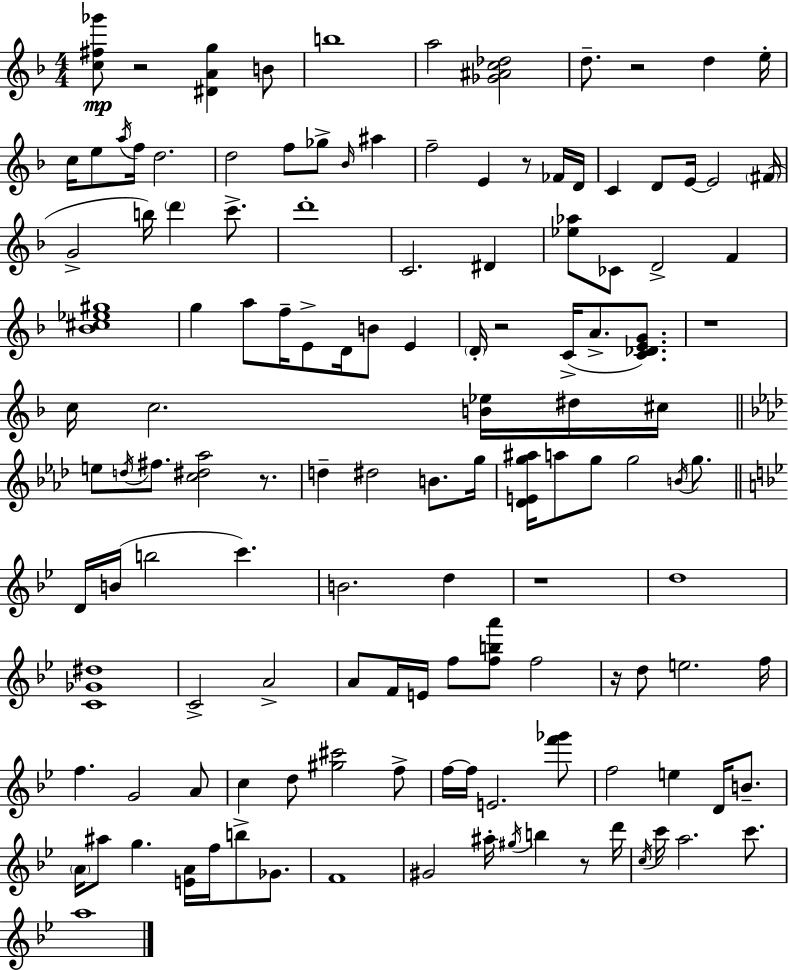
X:1
T:
M:4/4
L:1/8
K:F
!mp![c^f_g'] z4 [^DA=g]2 =B | =b8 | a4 [_G^Ac_d]4 | !tenuto!d3/2 z4 d2 .e/2 |
c/2 e {/a/2} f/2 d6 | d4 f !accent!_g {B/2} ^a2 | !tenuto!f4 E2 z _F/2 D/2 | C2 D E/2- E4 (^F/2 |
!accent!G4 =b/2) d'2 !accent!c'3/2 | .d'8 | C6 ^D2 | [_e_a] _C !accent!D4 F2 |
[B^c_e^g]8 | g2 a !tenuto!f/2 !accent!E D/2 =B E2 | .D/2 z4 (!accent!C/2 !accent!A3/2 [C_DEG]3/2) | z8 |
c/2 c6 [=B_e]/2 ^d/2 ^c/2 ||
K:Ab
=e {/=d/2} ^f3/2 [c^da]4 z3/2 | !tenuto!=d2 ^d4 =B3/2 g/2 | [D=Eg^a]/2 =a g g4 {/=B/2} g3/2 ||
K:Gm
D/2 (=B/2 =b4 c'3) | =B6 d2 | z8 | d8 |
[C_G^d]8 | !accent!C4 !accent!A4 | A F/2 =E/2 f [f=ba'] f4 | z/2 d =e6 f/2 |
f3 G4 A | c2 d [^g^c']4 !accent!f | f/2- f/2 =E6 [f'_g'] | f4 =e2 D/2 !tenuto!=B3/2 |
A/2 ^a g3 [=E=A]/2 f/2 !accent!=b _G3/2 | F8 | ^G4 .^a/2 {/^g/2} =b2 z d'/2 | {/c/2} c'/2 a6 c'3/2 |
a8 |]